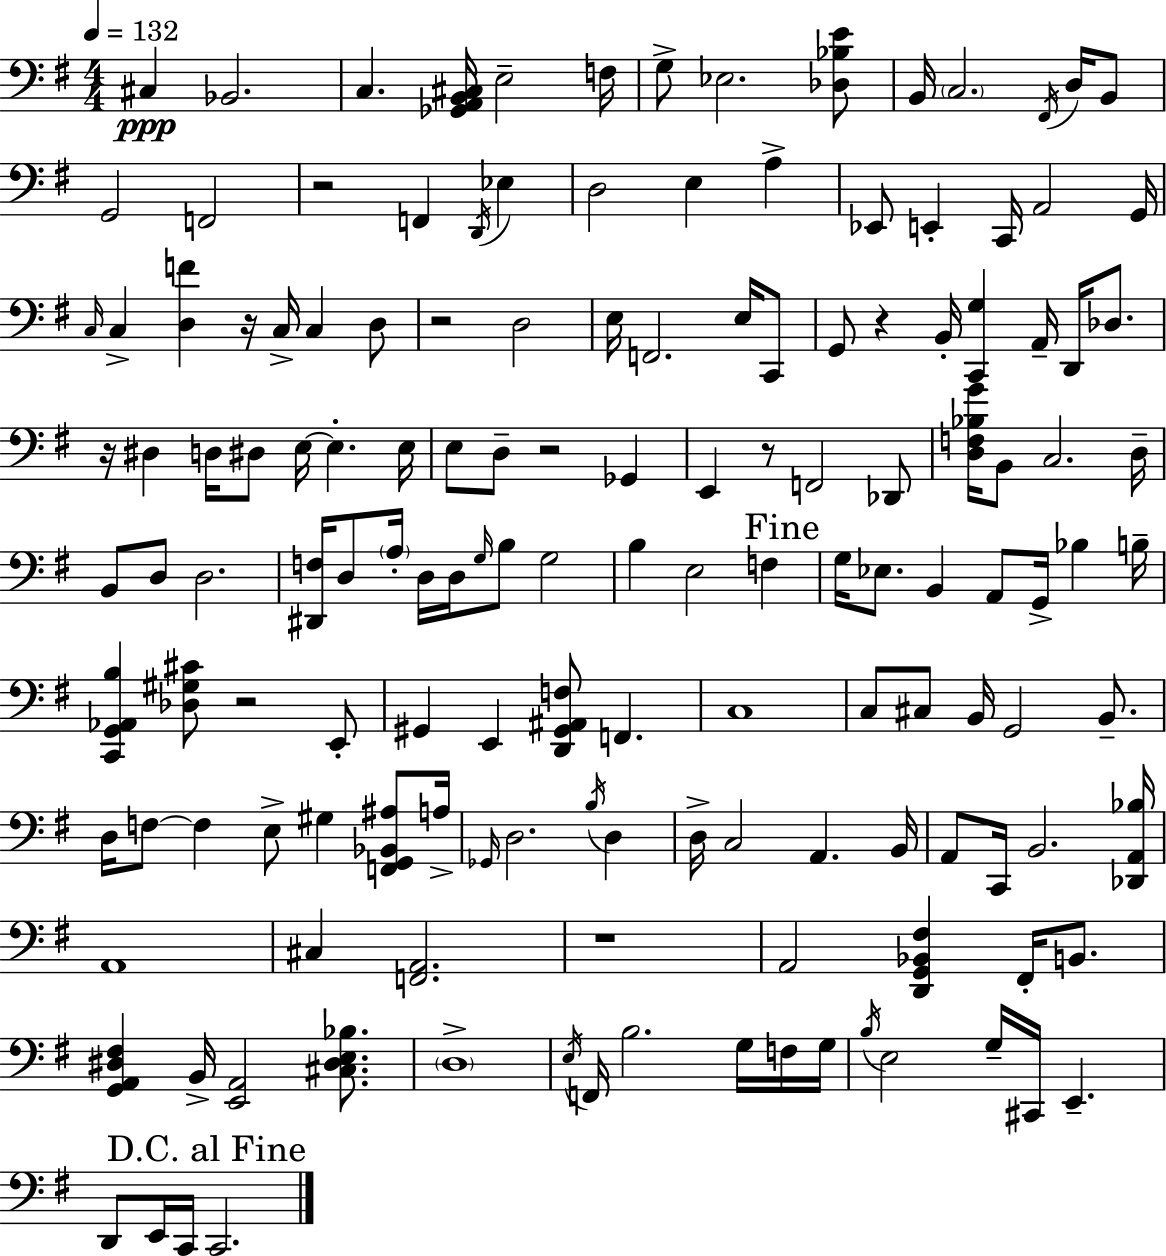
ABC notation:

X:1
T:
M:4/4
L:1/8
Q:1/4=132
K:G clef=bass
!ppp!^C,2 _B,,6 | C,3 [_G,,A,,B,,^C,]/2 !tenuto!E,4 =F,/2 | !accent!G, _E,6 [_D,_B,=E] | B,,/2 C,6 {/F,,/2} D,/2 B,, |
G,,4 =F,,4 | z4 =F,,2 {/D,,/2} _E,2 | D,4 E,2 !accent!A,2 | _E,, .=E,,2 C,,/2 A,,4 G,,/2 |
{C,/2} !accent!C,2 [D,=F]2 z/2 !accent!C,/2 C,2 D, | z4 D,4 | E,/2 =F,,6 E,/2 C,, | G,, z2 .B,,/2 [C,,G,]2 !tenuto!A,,/2 D,,/2 _D,3/2 |
z/2 ^D,2 =D,/2 ^D, E,/2- .E,3 E,/2 | E, !tenuto!D, z4 _G,,2 | E,,2 z =F,,4 _D,, | [D,=F,_B,G]/2 =B,, C,6 !tenuto!D,/2 |
B,, D, D,6 | [^D,,=F,]/2 =D, .A,/2 =D,/2 =D,/2 {G,/2} B, G,4 | B,2 E,4 =F,2 "^Fine"| G,/2 _E,3/2 B,,2 A,, !accent!G,,/2 _B,2 !tenuto!=B,/2 |
[C,,G,,_A,,B,]2 [_D,^G,^C] z4 .E,, | ^G,,2 E,,2 [D,,^G,,^A,,=F,] =F,,3 | C,8 | C, ^C, B,,/2 G,,4 !tenuto!B,,3/2 |
D,/2 =F,- =F,2 !accent!E, ^G,2 [=F,,=G,,_B,,^A,] !accent!=A,/2 | {_G,,/2} D,6 {/B,/2} D,2 | !accent!D,/2 C,4 A,,3 B,,/2 | A,, C,,/2 B,,6 [_D,,A,,_B,]/2 |
A,,8 | ^C,2 [=F,,A,,]6 | z8 | A,,4 [D,,G,,_B,,F,]2 .F,,/2 =B,,3/2 |
[G,,A,,^D,F,]2 !accent!B,,/2 [E,,A,,]4 [^C,^D,E,_B,]3/2 | !accent!D,8 | {/E,/2} =F,,/2 B,6 G,/2 =F,/2 G,/2 | {/B,/2} E,4 !tenuto!G,/2 ^C,,/2 !tenuto!E,,3 |
D,, E,,/2 C,,/2 C,,6 "^D.C. al Fine"|]